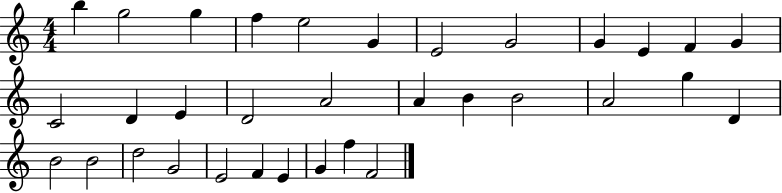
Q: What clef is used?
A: treble